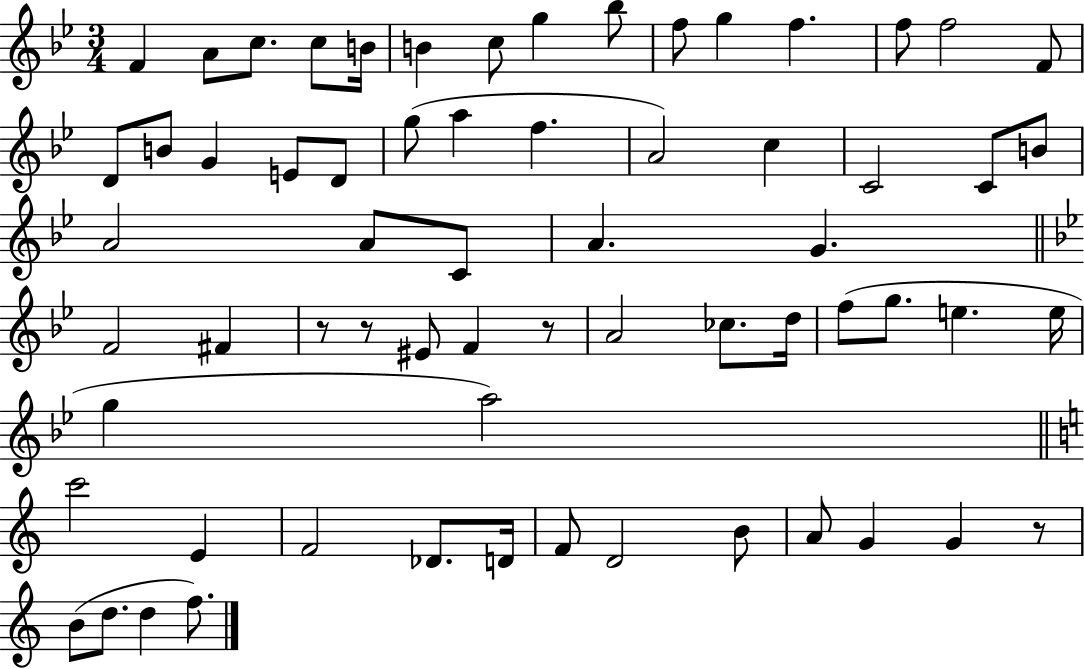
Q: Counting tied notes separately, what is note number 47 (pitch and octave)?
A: C6